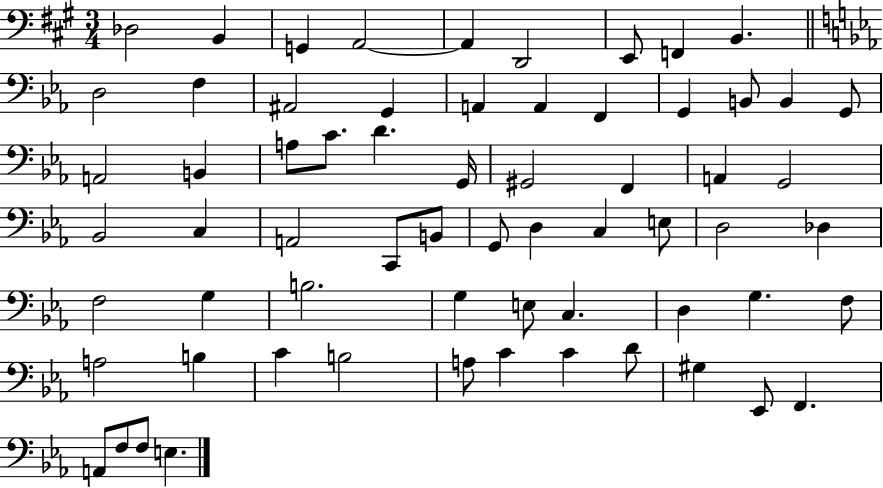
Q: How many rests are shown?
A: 0